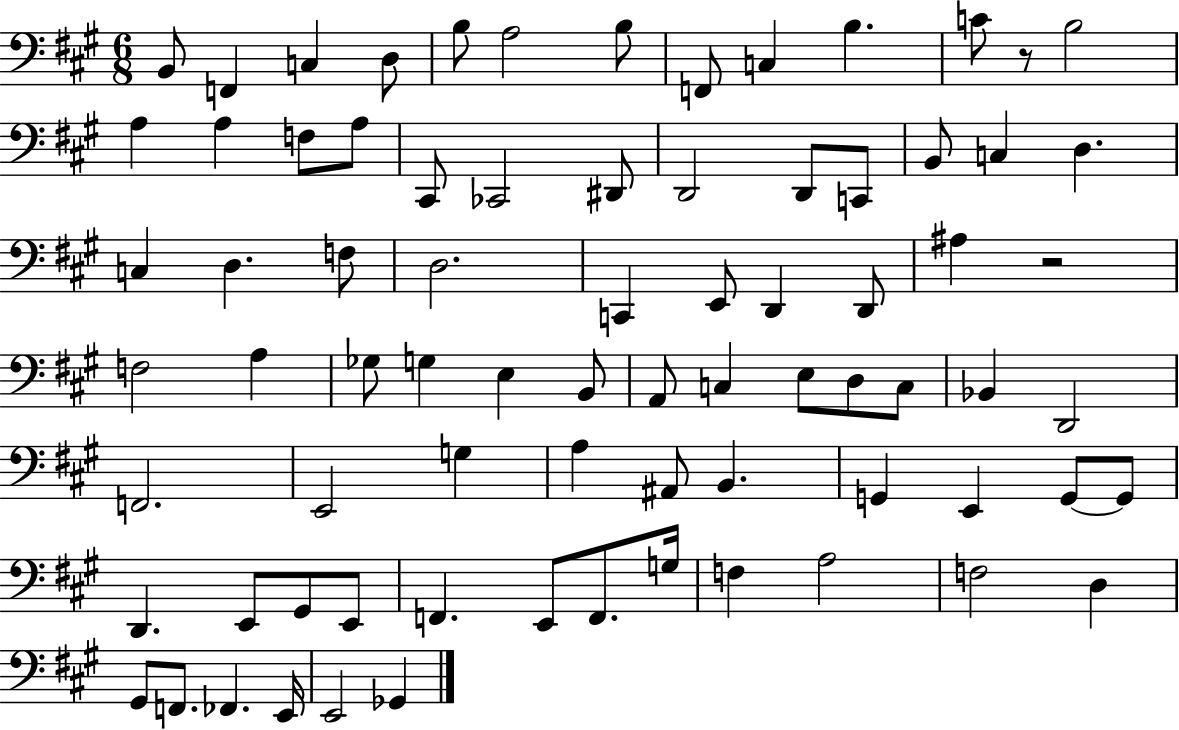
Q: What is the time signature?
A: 6/8